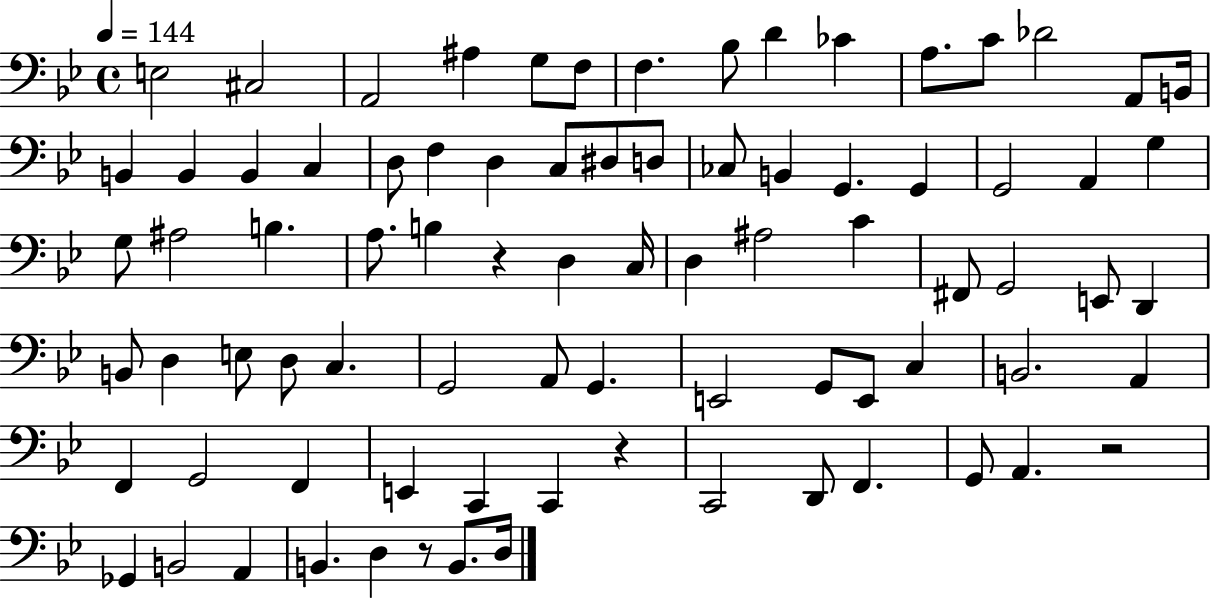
E3/h C#3/h A2/h A#3/q G3/e F3/e F3/q. Bb3/e D4/q Cb4/q A3/e. C4/e Db4/h A2/e B2/s B2/q B2/q B2/q C3/q D3/e F3/q D3/q C3/e D#3/e D3/e Cb3/e B2/q G2/q. G2/q G2/h A2/q G3/q G3/e A#3/h B3/q. A3/e. B3/q R/q D3/q C3/s D3/q A#3/h C4/q F#2/e G2/h E2/e D2/q B2/e D3/q E3/e D3/e C3/q. G2/h A2/e G2/q. E2/h G2/e E2/e C3/q B2/h. A2/q F2/q G2/h F2/q E2/q C2/q C2/q R/q C2/h D2/e F2/q. G2/e A2/q. R/h Gb2/q B2/h A2/q B2/q. D3/q R/e B2/e. D3/s